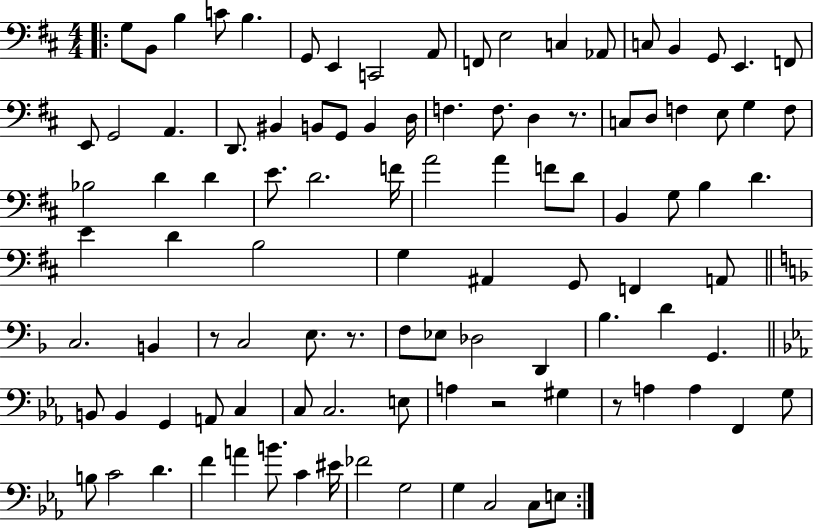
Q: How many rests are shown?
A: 5